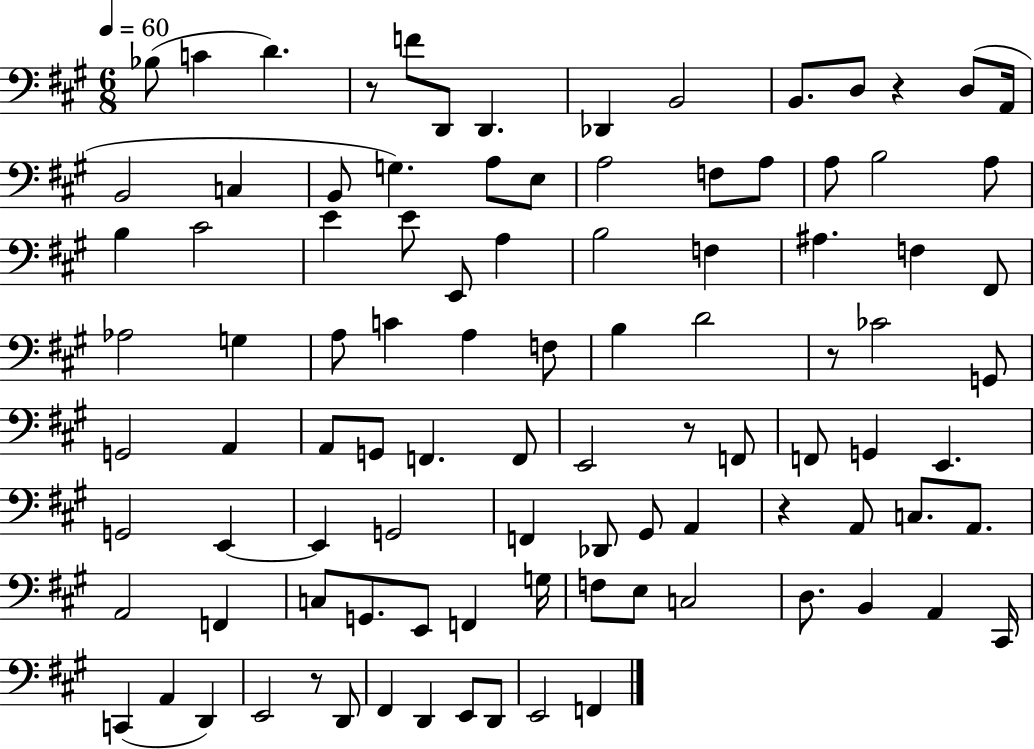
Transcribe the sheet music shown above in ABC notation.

X:1
T:
M:6/8
L:1/8
Q:1/4=60
K:A clef=bass
(_B, =C2 D3) | z =F D,, D,,3 | _D,,2 B,,4 | B,,3/2 D, z2 (D, A,,/2 |
B,,4 =C,2 | B,, =G,3) A, E, | A,4 =F, A, | A, B,4 A, |
B,2 C4 | E2 E E,, A,2 | B,4 =F,2 | ^A,3 =F,2 ^F,, |
_A,4 =G,2 | A, =C2 A,2 =F, | B,2 D4 | z _C4 =G,, |
=G,,4 A,,2 | A,, =G,, =F,,3 =F,, | E,,4 z =F,, | =F,, =G,,2 E,,3 |
=G,,4 E,,2- | E,,2 =G,,4 | =F,,2 _D,, G,, A,,2 | z2 A,, =C,3/2 A,,3/2 |
A,,4 =F,,2 | =C, =G,,3/2 E,, =F,,2 =G,/2 | =F, E, =C,4 | D,3/2 B,,2 A,,2 C,,/2 |
(=C,,2 A,,2 D,,2) | E,,4 z D,, | F,,2 D,,2 E,, D,, | E,,4 =F,,2 |]